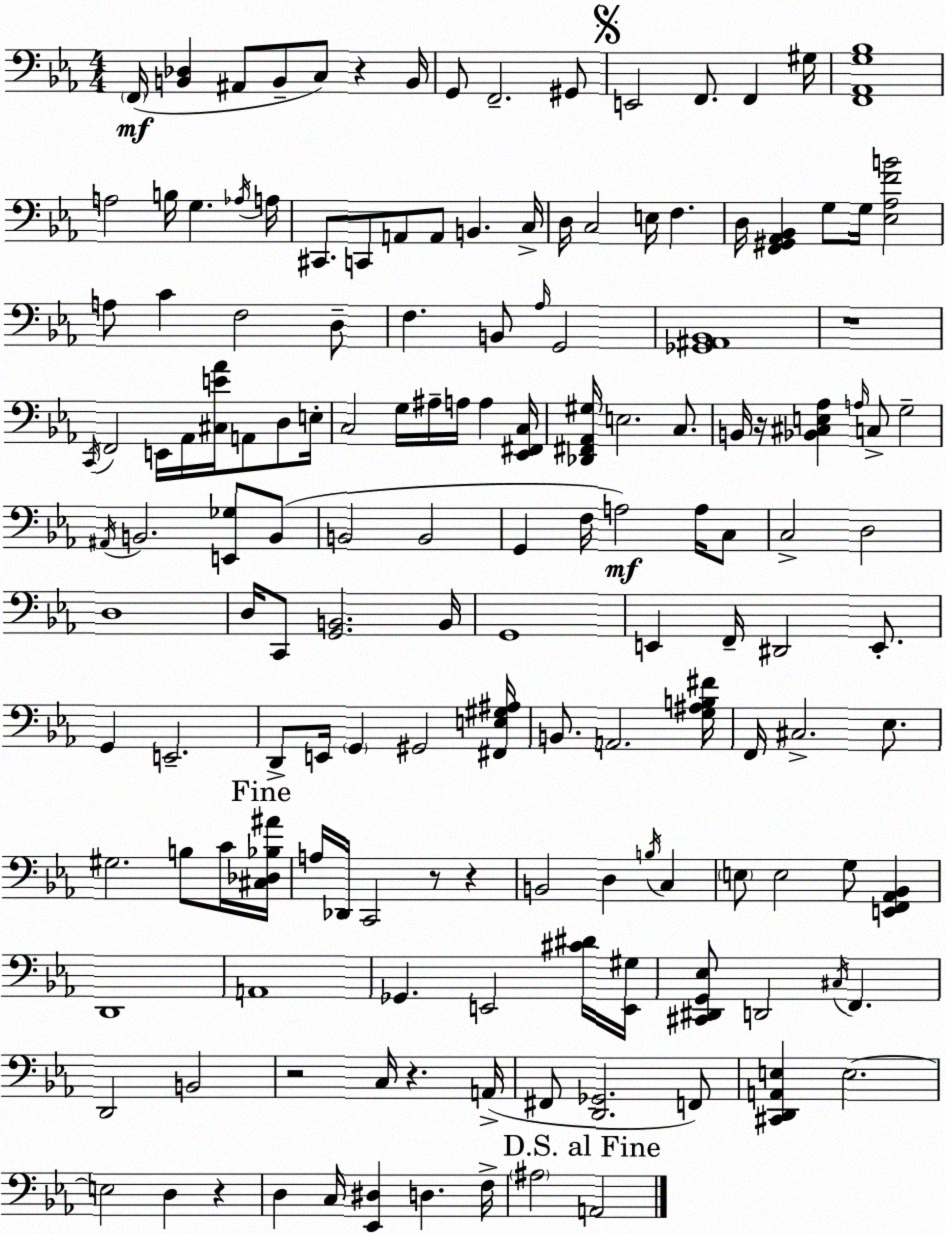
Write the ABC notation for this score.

X:1
T:
M:4/4
L:1/8
K:Cm clef=bass
(!mf!F,,/2 [=B,,_D,]2 ^A,, !tenuto!=B,, C,) z2 =B,,/2 | G,, !tenuto!F,,6 ^G,, !segno!| =E,,4 F,,3/2 F,,2 ^G,/2 | [F,,A,,G,B,]8 |
=A,4 =B,/2 G,3 {/_A,/2} =A,/2 | ^C,,3/2 =C,, =A,, =A,, =B,,3 !accent!=C,/2 | D,/2 C,4 =E,/2 F,3 | D,/2 [F,,^G,,A,,B,,]2 =G, =G,/2 [E,A,F=B]4 |
=A, C2 F,4 !tenuto!D, | F,3 =B,, {A,/2} G,,4 | [_G,,^A,,B,,]8 | z8 |
{/C,,/2} F,,4 =E,,/2 A,,/2 [^C,=EA]/2 =A,, D, .=E,/2 | C,4 G,/2 !tenuto!^A,/2 =A,/2 =A,2 [E,,^F,,C,]/2 | [_D,,^F,,A,,^G,]/2 =E,6 C,3/2 | =B,,/2 z/2 [_B,,^C,=E,A,]2 {=A,/2} !accent!=C, !tenuto!G,4 |
{/^A,,/2} =B,,6 [=E,,_G,] (=B,, | =B,,4 =B,,4 | G,,2 F,/2 !mf!=A,4) =A,/2 C, | !accent!C,4 D,4 |
D,8 | D,/2 C,, [G,,=B,,]6 =B,,/2 | G,,8 | =E,,2 !tenuto!F,,/2 ^D,,4 .=E,,3/2 |
G,,2 !tenuto!=E,,6 | !accent!D,, =E,,/2 G,,2 ^G,,4 [^F,,=E,^G,^A,]/2 | =B,,3/2 =A,,6 [G,^A,=B,^F]/2 | F,,/2 !accent!^C,6 E,3/2 |
^G,6 =B, C/2 [^C,_D,_B,^A]/2 "^Fine"| =A,/2 _D,,/2 C,,4 z z2 | =B,,4 D,2 {/=B,/2} C,2 | =E, =E,4 G, [=E,,F,,A,,B,,]2 |
D,,8 | =A,,8 | _G,,3 =E,,4 [^C^D]/2 [=E,,^G,]/2 | [^C,,^D,,G,,E,] =D,,4 {/^C,/2} F,,3 |
D,,4 =B,,4 | z4 C,/2 z3 (!accent!=A,,/2 | ^F,, [D,,_G,,]6 =F,,) | [^C,,D,,=A,,=E,]2 =E,6- |
=E,4 D,2 z2 | D,2 C,/2 [E,,^D,]2 =D,3 !accent!F,/2 | ^A,4 =A,,4 "^D.S. al Fine"|]